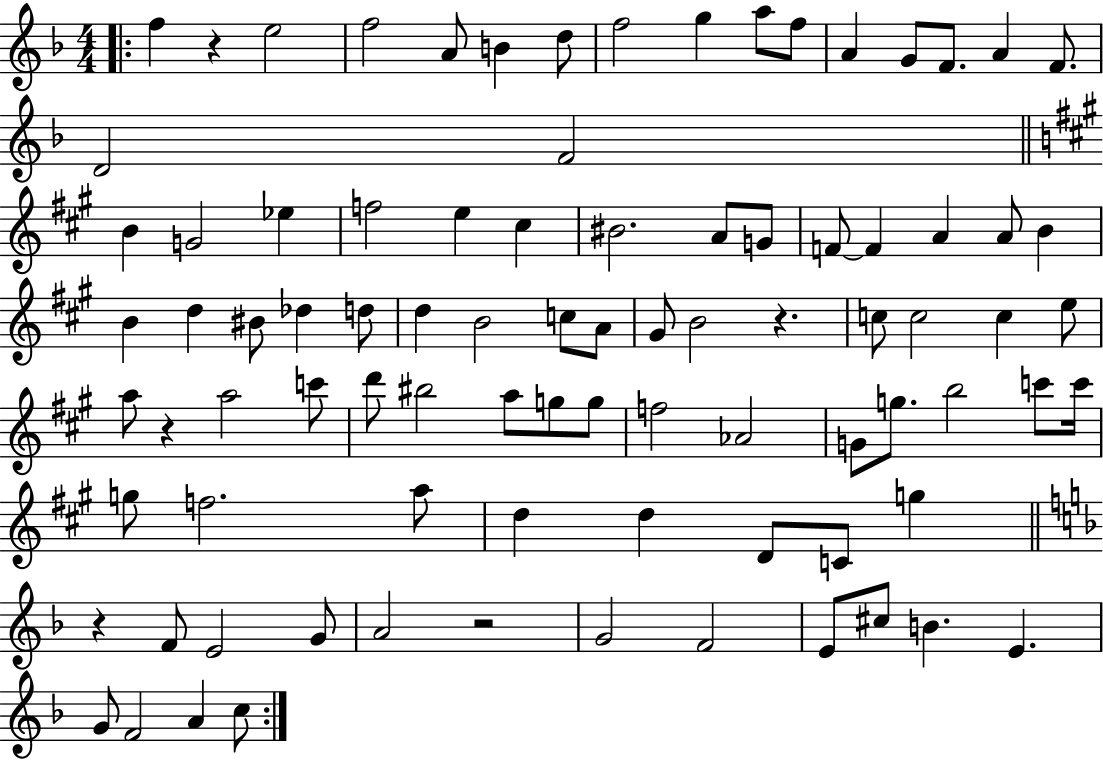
F5/q R/q E5/h F5/h A4/e B4/q D5/e F5/h G5/q A5/e F5/e A4/q G4/e F4/e. A4/q F4/e. D4/h F4/h B4/q G4/h Eb5/q F5/h E5/q C#5/q B#4/h. A4/e G4/e F4/e F4/q A4/q A4/e B4/q B4/q D5/q B#4/e Db5/q D5/e D5/q B4/h C5/e A4/e G#4/e B4/h R/q. C5/e C5/h C5/q E5/e A5/e R/q A5/h C6/e D6/e B#5/h A5/e G5/e G5/e F5/h Ab4/h G4/e G5/e. B5/h C6/e C6/s G5/e F5/h. A5/e D5/q D5/q D4/e C4/e G5/q R/q F4/e E4/h G4/e A4/h R/h G4/h F4/h E4/e C#5/e B4/q. E4/q. G4/e F4/h A4/q C5/e